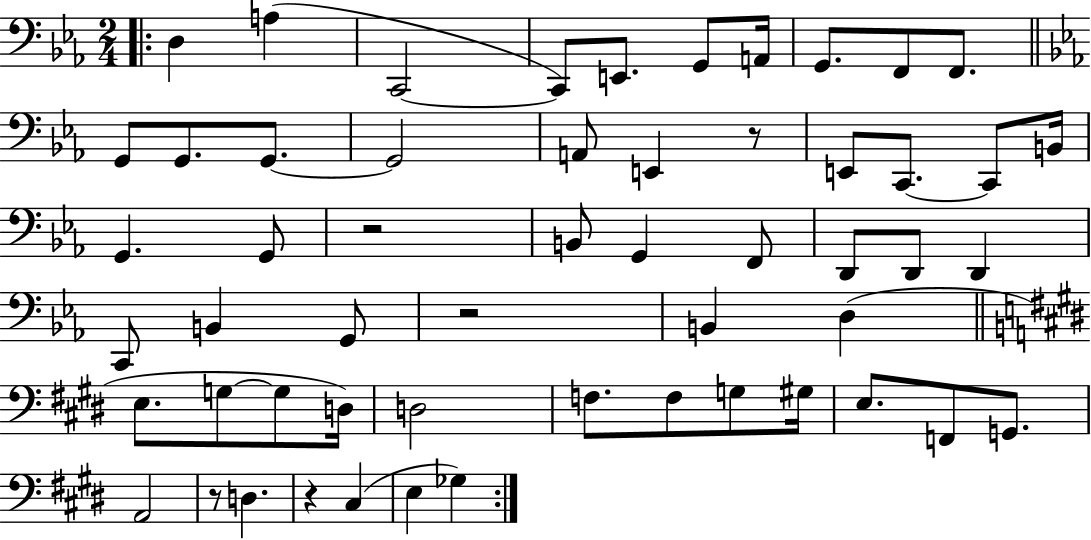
D3/q A3/q C2/h C2/e E2/e. G2/e A2/s G2/e. F2/e F2/e. G2/e G2/e. G2/e. G2/h A2/e E2/q R/e E2/e C2/e. C2/e B2/s G2/q. G2/e R/h B2/e G2/q F2/e D2/e D2/e D2/q C2/e B2/q G2/e R/h B2/q D3/q E3/e. G3/e G3/e D3/s D3/h F3/e. F3/e G3/e G#3/s E3/e. F2/e G2/e. A2/h R/e D3/q. R/q C#3/q E3/q Gb3/q